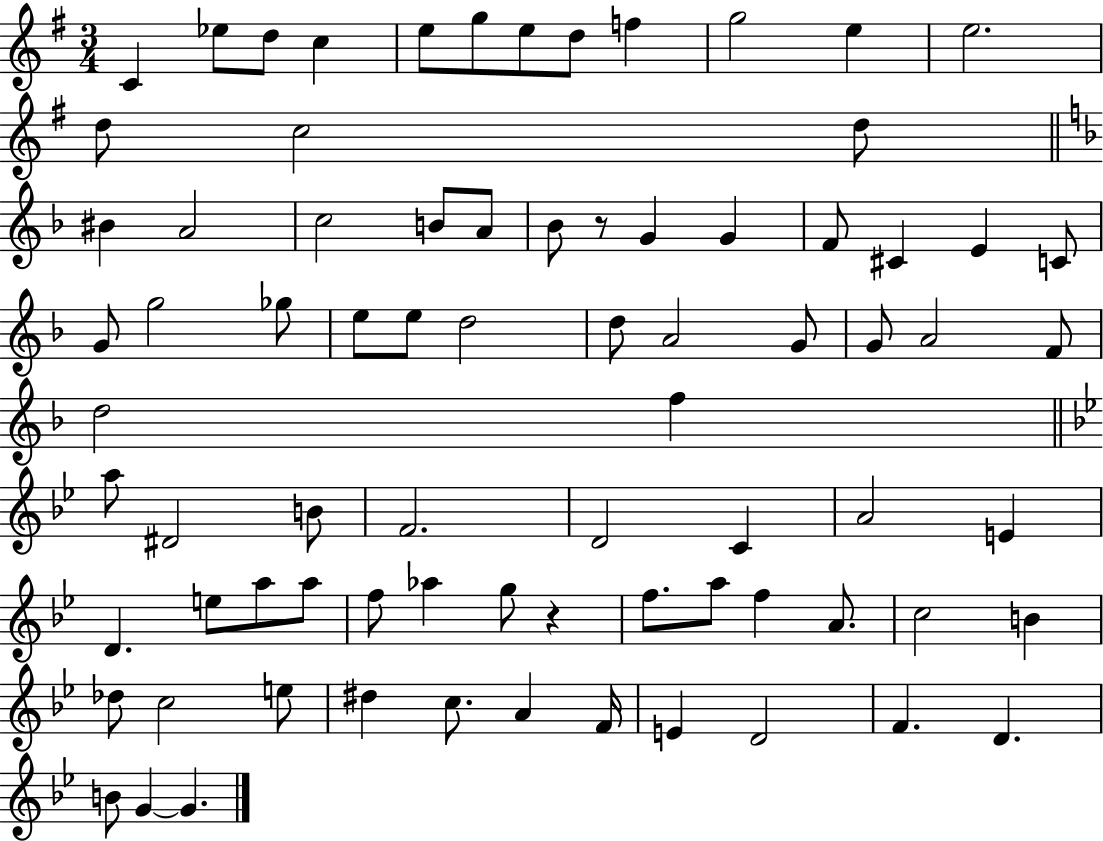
{
  \clef treble
  \numericTimeSignature
  \time 3/4
  \key g \major
  c'4 ees''8 d''8 c''4 | e''8 g''8 e''8 d''8 f''4 | g''2 e''4 | e''2. | \break d''8 c''2 d''8 | \bar "||" \break \key f \major bis'4 a'2 | c''2 b'8 a'8 | bes'8 r8 g'4 g'4 | f'8 cis'4 e'4 c'8 | \break g'8 g''2 ges''8 | e''8 e''8 d''2 | d''8 a'2 g'8 | g'8 a'2 f'8 | \break d''2 f''4 | \bar "||" \break \key bes \major a''8 dis'2 b'8 | f'2. | d'2 c'4 | a'2 e'4 | \break d'4. e''8 a''8 a''8 | f''8 aes''4 g''8 r4 | f''8. a''8 f''4 a'8. | c''2 b'4 | \break des''8 c''2 e''8 | dis''4 c''8. a'4 f'16 | e'4 d'2 | f'4. d'4. | \break b'8 g'4~ g'4. | \bar "|."
}